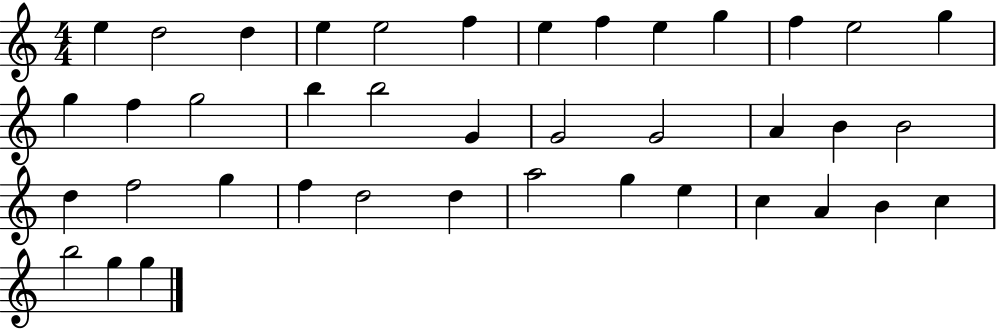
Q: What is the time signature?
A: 4/4